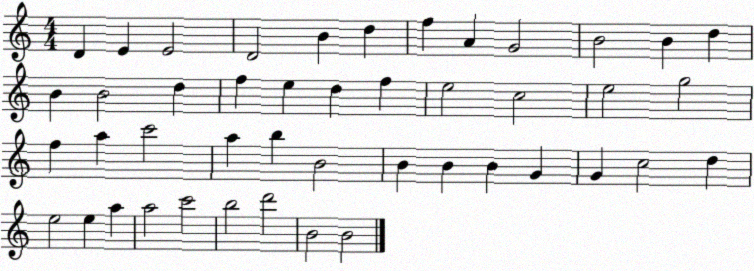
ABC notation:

X:1
T:
M:4/4
L:1/8
K:C
D2 E2 E4 | D4 B2 d2 | f2 A2 G4 | B4 B2 d2 |
B2 B4 d2 | f2 e2 d2 f2 | e4 c4 | e4 g4 |
f2 a2 c'4 | a2 b2 B4 | B2 B2 B2 G2 | G2 c4 d2 |
e4 e2 a2 | a4 c'4 | b4 d'4 | B4 B4 |]